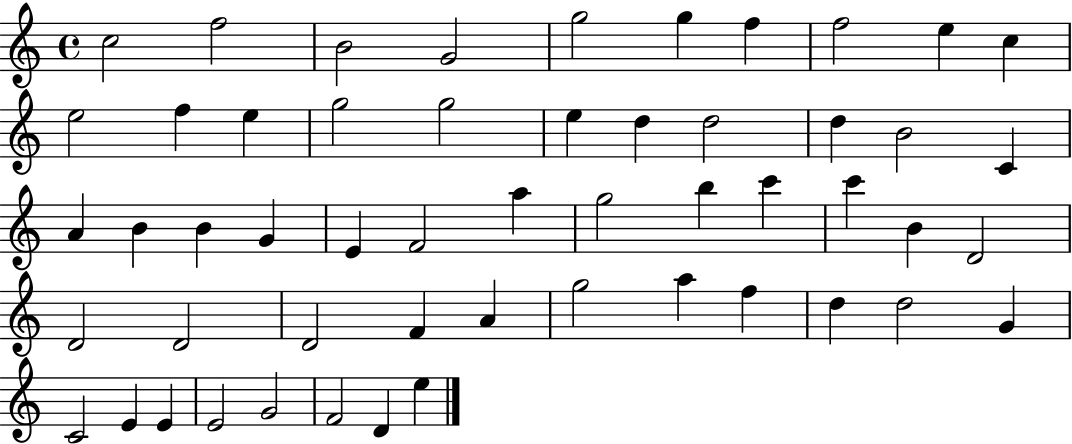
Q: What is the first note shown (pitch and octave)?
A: C5